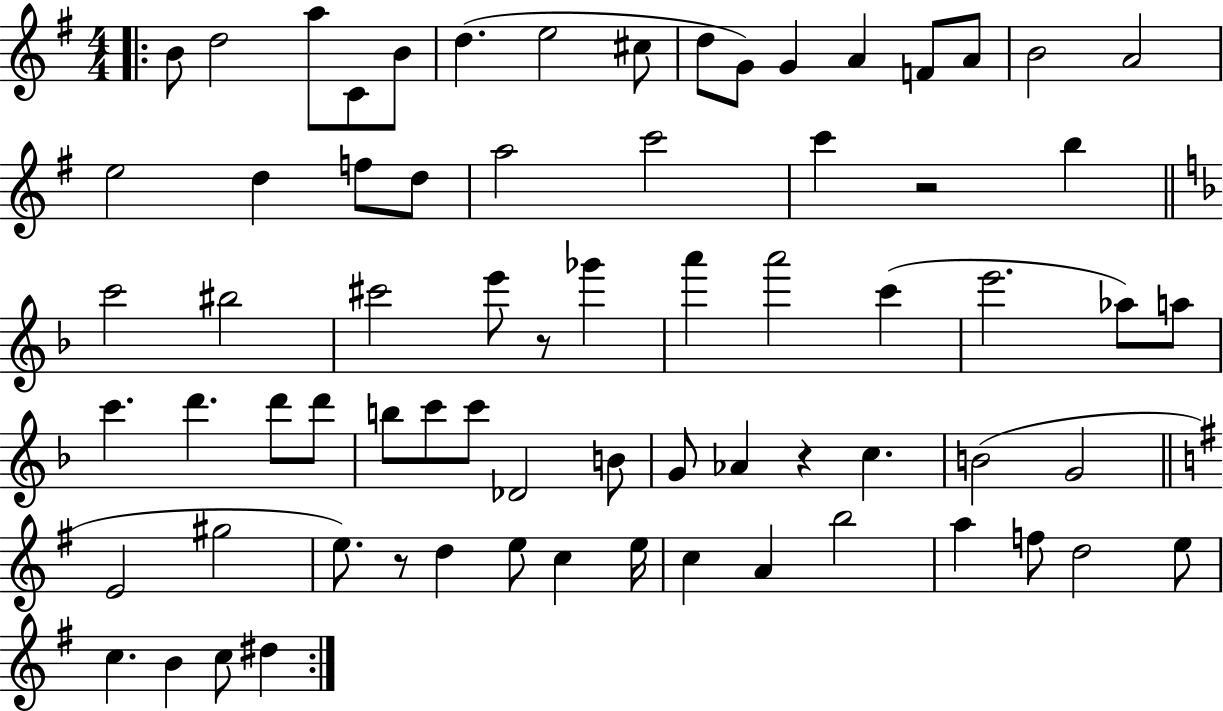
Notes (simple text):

B4/e D5/h A5/e C4/e B4/e D5/q. E5/h C#5/e D5/e G4/e G4/q A4/q F4/e A4/e B4/h A4/h E5/h D5/q F5/e D5/e A5/h C6/h C6/q R/h B5/q C6/h B#5/h C#6/h E6/e R/e Gb6/q A6/q A6/h C6/q E6/h. Ab5/e A5/e C6/q. D6/q. D6/e D6/e B5/e C6/e C6/e Db4/h B4/e G4/e Ab4/q R/q C5/q. B4/h G4/h E4/h G#5/h E5/e. R/e D5/q E5/e C5/q E5/s C5/q A4/q B5/h A5/q F5/e D5/h E5/e C5/q. B4/q C5/e D#5/q